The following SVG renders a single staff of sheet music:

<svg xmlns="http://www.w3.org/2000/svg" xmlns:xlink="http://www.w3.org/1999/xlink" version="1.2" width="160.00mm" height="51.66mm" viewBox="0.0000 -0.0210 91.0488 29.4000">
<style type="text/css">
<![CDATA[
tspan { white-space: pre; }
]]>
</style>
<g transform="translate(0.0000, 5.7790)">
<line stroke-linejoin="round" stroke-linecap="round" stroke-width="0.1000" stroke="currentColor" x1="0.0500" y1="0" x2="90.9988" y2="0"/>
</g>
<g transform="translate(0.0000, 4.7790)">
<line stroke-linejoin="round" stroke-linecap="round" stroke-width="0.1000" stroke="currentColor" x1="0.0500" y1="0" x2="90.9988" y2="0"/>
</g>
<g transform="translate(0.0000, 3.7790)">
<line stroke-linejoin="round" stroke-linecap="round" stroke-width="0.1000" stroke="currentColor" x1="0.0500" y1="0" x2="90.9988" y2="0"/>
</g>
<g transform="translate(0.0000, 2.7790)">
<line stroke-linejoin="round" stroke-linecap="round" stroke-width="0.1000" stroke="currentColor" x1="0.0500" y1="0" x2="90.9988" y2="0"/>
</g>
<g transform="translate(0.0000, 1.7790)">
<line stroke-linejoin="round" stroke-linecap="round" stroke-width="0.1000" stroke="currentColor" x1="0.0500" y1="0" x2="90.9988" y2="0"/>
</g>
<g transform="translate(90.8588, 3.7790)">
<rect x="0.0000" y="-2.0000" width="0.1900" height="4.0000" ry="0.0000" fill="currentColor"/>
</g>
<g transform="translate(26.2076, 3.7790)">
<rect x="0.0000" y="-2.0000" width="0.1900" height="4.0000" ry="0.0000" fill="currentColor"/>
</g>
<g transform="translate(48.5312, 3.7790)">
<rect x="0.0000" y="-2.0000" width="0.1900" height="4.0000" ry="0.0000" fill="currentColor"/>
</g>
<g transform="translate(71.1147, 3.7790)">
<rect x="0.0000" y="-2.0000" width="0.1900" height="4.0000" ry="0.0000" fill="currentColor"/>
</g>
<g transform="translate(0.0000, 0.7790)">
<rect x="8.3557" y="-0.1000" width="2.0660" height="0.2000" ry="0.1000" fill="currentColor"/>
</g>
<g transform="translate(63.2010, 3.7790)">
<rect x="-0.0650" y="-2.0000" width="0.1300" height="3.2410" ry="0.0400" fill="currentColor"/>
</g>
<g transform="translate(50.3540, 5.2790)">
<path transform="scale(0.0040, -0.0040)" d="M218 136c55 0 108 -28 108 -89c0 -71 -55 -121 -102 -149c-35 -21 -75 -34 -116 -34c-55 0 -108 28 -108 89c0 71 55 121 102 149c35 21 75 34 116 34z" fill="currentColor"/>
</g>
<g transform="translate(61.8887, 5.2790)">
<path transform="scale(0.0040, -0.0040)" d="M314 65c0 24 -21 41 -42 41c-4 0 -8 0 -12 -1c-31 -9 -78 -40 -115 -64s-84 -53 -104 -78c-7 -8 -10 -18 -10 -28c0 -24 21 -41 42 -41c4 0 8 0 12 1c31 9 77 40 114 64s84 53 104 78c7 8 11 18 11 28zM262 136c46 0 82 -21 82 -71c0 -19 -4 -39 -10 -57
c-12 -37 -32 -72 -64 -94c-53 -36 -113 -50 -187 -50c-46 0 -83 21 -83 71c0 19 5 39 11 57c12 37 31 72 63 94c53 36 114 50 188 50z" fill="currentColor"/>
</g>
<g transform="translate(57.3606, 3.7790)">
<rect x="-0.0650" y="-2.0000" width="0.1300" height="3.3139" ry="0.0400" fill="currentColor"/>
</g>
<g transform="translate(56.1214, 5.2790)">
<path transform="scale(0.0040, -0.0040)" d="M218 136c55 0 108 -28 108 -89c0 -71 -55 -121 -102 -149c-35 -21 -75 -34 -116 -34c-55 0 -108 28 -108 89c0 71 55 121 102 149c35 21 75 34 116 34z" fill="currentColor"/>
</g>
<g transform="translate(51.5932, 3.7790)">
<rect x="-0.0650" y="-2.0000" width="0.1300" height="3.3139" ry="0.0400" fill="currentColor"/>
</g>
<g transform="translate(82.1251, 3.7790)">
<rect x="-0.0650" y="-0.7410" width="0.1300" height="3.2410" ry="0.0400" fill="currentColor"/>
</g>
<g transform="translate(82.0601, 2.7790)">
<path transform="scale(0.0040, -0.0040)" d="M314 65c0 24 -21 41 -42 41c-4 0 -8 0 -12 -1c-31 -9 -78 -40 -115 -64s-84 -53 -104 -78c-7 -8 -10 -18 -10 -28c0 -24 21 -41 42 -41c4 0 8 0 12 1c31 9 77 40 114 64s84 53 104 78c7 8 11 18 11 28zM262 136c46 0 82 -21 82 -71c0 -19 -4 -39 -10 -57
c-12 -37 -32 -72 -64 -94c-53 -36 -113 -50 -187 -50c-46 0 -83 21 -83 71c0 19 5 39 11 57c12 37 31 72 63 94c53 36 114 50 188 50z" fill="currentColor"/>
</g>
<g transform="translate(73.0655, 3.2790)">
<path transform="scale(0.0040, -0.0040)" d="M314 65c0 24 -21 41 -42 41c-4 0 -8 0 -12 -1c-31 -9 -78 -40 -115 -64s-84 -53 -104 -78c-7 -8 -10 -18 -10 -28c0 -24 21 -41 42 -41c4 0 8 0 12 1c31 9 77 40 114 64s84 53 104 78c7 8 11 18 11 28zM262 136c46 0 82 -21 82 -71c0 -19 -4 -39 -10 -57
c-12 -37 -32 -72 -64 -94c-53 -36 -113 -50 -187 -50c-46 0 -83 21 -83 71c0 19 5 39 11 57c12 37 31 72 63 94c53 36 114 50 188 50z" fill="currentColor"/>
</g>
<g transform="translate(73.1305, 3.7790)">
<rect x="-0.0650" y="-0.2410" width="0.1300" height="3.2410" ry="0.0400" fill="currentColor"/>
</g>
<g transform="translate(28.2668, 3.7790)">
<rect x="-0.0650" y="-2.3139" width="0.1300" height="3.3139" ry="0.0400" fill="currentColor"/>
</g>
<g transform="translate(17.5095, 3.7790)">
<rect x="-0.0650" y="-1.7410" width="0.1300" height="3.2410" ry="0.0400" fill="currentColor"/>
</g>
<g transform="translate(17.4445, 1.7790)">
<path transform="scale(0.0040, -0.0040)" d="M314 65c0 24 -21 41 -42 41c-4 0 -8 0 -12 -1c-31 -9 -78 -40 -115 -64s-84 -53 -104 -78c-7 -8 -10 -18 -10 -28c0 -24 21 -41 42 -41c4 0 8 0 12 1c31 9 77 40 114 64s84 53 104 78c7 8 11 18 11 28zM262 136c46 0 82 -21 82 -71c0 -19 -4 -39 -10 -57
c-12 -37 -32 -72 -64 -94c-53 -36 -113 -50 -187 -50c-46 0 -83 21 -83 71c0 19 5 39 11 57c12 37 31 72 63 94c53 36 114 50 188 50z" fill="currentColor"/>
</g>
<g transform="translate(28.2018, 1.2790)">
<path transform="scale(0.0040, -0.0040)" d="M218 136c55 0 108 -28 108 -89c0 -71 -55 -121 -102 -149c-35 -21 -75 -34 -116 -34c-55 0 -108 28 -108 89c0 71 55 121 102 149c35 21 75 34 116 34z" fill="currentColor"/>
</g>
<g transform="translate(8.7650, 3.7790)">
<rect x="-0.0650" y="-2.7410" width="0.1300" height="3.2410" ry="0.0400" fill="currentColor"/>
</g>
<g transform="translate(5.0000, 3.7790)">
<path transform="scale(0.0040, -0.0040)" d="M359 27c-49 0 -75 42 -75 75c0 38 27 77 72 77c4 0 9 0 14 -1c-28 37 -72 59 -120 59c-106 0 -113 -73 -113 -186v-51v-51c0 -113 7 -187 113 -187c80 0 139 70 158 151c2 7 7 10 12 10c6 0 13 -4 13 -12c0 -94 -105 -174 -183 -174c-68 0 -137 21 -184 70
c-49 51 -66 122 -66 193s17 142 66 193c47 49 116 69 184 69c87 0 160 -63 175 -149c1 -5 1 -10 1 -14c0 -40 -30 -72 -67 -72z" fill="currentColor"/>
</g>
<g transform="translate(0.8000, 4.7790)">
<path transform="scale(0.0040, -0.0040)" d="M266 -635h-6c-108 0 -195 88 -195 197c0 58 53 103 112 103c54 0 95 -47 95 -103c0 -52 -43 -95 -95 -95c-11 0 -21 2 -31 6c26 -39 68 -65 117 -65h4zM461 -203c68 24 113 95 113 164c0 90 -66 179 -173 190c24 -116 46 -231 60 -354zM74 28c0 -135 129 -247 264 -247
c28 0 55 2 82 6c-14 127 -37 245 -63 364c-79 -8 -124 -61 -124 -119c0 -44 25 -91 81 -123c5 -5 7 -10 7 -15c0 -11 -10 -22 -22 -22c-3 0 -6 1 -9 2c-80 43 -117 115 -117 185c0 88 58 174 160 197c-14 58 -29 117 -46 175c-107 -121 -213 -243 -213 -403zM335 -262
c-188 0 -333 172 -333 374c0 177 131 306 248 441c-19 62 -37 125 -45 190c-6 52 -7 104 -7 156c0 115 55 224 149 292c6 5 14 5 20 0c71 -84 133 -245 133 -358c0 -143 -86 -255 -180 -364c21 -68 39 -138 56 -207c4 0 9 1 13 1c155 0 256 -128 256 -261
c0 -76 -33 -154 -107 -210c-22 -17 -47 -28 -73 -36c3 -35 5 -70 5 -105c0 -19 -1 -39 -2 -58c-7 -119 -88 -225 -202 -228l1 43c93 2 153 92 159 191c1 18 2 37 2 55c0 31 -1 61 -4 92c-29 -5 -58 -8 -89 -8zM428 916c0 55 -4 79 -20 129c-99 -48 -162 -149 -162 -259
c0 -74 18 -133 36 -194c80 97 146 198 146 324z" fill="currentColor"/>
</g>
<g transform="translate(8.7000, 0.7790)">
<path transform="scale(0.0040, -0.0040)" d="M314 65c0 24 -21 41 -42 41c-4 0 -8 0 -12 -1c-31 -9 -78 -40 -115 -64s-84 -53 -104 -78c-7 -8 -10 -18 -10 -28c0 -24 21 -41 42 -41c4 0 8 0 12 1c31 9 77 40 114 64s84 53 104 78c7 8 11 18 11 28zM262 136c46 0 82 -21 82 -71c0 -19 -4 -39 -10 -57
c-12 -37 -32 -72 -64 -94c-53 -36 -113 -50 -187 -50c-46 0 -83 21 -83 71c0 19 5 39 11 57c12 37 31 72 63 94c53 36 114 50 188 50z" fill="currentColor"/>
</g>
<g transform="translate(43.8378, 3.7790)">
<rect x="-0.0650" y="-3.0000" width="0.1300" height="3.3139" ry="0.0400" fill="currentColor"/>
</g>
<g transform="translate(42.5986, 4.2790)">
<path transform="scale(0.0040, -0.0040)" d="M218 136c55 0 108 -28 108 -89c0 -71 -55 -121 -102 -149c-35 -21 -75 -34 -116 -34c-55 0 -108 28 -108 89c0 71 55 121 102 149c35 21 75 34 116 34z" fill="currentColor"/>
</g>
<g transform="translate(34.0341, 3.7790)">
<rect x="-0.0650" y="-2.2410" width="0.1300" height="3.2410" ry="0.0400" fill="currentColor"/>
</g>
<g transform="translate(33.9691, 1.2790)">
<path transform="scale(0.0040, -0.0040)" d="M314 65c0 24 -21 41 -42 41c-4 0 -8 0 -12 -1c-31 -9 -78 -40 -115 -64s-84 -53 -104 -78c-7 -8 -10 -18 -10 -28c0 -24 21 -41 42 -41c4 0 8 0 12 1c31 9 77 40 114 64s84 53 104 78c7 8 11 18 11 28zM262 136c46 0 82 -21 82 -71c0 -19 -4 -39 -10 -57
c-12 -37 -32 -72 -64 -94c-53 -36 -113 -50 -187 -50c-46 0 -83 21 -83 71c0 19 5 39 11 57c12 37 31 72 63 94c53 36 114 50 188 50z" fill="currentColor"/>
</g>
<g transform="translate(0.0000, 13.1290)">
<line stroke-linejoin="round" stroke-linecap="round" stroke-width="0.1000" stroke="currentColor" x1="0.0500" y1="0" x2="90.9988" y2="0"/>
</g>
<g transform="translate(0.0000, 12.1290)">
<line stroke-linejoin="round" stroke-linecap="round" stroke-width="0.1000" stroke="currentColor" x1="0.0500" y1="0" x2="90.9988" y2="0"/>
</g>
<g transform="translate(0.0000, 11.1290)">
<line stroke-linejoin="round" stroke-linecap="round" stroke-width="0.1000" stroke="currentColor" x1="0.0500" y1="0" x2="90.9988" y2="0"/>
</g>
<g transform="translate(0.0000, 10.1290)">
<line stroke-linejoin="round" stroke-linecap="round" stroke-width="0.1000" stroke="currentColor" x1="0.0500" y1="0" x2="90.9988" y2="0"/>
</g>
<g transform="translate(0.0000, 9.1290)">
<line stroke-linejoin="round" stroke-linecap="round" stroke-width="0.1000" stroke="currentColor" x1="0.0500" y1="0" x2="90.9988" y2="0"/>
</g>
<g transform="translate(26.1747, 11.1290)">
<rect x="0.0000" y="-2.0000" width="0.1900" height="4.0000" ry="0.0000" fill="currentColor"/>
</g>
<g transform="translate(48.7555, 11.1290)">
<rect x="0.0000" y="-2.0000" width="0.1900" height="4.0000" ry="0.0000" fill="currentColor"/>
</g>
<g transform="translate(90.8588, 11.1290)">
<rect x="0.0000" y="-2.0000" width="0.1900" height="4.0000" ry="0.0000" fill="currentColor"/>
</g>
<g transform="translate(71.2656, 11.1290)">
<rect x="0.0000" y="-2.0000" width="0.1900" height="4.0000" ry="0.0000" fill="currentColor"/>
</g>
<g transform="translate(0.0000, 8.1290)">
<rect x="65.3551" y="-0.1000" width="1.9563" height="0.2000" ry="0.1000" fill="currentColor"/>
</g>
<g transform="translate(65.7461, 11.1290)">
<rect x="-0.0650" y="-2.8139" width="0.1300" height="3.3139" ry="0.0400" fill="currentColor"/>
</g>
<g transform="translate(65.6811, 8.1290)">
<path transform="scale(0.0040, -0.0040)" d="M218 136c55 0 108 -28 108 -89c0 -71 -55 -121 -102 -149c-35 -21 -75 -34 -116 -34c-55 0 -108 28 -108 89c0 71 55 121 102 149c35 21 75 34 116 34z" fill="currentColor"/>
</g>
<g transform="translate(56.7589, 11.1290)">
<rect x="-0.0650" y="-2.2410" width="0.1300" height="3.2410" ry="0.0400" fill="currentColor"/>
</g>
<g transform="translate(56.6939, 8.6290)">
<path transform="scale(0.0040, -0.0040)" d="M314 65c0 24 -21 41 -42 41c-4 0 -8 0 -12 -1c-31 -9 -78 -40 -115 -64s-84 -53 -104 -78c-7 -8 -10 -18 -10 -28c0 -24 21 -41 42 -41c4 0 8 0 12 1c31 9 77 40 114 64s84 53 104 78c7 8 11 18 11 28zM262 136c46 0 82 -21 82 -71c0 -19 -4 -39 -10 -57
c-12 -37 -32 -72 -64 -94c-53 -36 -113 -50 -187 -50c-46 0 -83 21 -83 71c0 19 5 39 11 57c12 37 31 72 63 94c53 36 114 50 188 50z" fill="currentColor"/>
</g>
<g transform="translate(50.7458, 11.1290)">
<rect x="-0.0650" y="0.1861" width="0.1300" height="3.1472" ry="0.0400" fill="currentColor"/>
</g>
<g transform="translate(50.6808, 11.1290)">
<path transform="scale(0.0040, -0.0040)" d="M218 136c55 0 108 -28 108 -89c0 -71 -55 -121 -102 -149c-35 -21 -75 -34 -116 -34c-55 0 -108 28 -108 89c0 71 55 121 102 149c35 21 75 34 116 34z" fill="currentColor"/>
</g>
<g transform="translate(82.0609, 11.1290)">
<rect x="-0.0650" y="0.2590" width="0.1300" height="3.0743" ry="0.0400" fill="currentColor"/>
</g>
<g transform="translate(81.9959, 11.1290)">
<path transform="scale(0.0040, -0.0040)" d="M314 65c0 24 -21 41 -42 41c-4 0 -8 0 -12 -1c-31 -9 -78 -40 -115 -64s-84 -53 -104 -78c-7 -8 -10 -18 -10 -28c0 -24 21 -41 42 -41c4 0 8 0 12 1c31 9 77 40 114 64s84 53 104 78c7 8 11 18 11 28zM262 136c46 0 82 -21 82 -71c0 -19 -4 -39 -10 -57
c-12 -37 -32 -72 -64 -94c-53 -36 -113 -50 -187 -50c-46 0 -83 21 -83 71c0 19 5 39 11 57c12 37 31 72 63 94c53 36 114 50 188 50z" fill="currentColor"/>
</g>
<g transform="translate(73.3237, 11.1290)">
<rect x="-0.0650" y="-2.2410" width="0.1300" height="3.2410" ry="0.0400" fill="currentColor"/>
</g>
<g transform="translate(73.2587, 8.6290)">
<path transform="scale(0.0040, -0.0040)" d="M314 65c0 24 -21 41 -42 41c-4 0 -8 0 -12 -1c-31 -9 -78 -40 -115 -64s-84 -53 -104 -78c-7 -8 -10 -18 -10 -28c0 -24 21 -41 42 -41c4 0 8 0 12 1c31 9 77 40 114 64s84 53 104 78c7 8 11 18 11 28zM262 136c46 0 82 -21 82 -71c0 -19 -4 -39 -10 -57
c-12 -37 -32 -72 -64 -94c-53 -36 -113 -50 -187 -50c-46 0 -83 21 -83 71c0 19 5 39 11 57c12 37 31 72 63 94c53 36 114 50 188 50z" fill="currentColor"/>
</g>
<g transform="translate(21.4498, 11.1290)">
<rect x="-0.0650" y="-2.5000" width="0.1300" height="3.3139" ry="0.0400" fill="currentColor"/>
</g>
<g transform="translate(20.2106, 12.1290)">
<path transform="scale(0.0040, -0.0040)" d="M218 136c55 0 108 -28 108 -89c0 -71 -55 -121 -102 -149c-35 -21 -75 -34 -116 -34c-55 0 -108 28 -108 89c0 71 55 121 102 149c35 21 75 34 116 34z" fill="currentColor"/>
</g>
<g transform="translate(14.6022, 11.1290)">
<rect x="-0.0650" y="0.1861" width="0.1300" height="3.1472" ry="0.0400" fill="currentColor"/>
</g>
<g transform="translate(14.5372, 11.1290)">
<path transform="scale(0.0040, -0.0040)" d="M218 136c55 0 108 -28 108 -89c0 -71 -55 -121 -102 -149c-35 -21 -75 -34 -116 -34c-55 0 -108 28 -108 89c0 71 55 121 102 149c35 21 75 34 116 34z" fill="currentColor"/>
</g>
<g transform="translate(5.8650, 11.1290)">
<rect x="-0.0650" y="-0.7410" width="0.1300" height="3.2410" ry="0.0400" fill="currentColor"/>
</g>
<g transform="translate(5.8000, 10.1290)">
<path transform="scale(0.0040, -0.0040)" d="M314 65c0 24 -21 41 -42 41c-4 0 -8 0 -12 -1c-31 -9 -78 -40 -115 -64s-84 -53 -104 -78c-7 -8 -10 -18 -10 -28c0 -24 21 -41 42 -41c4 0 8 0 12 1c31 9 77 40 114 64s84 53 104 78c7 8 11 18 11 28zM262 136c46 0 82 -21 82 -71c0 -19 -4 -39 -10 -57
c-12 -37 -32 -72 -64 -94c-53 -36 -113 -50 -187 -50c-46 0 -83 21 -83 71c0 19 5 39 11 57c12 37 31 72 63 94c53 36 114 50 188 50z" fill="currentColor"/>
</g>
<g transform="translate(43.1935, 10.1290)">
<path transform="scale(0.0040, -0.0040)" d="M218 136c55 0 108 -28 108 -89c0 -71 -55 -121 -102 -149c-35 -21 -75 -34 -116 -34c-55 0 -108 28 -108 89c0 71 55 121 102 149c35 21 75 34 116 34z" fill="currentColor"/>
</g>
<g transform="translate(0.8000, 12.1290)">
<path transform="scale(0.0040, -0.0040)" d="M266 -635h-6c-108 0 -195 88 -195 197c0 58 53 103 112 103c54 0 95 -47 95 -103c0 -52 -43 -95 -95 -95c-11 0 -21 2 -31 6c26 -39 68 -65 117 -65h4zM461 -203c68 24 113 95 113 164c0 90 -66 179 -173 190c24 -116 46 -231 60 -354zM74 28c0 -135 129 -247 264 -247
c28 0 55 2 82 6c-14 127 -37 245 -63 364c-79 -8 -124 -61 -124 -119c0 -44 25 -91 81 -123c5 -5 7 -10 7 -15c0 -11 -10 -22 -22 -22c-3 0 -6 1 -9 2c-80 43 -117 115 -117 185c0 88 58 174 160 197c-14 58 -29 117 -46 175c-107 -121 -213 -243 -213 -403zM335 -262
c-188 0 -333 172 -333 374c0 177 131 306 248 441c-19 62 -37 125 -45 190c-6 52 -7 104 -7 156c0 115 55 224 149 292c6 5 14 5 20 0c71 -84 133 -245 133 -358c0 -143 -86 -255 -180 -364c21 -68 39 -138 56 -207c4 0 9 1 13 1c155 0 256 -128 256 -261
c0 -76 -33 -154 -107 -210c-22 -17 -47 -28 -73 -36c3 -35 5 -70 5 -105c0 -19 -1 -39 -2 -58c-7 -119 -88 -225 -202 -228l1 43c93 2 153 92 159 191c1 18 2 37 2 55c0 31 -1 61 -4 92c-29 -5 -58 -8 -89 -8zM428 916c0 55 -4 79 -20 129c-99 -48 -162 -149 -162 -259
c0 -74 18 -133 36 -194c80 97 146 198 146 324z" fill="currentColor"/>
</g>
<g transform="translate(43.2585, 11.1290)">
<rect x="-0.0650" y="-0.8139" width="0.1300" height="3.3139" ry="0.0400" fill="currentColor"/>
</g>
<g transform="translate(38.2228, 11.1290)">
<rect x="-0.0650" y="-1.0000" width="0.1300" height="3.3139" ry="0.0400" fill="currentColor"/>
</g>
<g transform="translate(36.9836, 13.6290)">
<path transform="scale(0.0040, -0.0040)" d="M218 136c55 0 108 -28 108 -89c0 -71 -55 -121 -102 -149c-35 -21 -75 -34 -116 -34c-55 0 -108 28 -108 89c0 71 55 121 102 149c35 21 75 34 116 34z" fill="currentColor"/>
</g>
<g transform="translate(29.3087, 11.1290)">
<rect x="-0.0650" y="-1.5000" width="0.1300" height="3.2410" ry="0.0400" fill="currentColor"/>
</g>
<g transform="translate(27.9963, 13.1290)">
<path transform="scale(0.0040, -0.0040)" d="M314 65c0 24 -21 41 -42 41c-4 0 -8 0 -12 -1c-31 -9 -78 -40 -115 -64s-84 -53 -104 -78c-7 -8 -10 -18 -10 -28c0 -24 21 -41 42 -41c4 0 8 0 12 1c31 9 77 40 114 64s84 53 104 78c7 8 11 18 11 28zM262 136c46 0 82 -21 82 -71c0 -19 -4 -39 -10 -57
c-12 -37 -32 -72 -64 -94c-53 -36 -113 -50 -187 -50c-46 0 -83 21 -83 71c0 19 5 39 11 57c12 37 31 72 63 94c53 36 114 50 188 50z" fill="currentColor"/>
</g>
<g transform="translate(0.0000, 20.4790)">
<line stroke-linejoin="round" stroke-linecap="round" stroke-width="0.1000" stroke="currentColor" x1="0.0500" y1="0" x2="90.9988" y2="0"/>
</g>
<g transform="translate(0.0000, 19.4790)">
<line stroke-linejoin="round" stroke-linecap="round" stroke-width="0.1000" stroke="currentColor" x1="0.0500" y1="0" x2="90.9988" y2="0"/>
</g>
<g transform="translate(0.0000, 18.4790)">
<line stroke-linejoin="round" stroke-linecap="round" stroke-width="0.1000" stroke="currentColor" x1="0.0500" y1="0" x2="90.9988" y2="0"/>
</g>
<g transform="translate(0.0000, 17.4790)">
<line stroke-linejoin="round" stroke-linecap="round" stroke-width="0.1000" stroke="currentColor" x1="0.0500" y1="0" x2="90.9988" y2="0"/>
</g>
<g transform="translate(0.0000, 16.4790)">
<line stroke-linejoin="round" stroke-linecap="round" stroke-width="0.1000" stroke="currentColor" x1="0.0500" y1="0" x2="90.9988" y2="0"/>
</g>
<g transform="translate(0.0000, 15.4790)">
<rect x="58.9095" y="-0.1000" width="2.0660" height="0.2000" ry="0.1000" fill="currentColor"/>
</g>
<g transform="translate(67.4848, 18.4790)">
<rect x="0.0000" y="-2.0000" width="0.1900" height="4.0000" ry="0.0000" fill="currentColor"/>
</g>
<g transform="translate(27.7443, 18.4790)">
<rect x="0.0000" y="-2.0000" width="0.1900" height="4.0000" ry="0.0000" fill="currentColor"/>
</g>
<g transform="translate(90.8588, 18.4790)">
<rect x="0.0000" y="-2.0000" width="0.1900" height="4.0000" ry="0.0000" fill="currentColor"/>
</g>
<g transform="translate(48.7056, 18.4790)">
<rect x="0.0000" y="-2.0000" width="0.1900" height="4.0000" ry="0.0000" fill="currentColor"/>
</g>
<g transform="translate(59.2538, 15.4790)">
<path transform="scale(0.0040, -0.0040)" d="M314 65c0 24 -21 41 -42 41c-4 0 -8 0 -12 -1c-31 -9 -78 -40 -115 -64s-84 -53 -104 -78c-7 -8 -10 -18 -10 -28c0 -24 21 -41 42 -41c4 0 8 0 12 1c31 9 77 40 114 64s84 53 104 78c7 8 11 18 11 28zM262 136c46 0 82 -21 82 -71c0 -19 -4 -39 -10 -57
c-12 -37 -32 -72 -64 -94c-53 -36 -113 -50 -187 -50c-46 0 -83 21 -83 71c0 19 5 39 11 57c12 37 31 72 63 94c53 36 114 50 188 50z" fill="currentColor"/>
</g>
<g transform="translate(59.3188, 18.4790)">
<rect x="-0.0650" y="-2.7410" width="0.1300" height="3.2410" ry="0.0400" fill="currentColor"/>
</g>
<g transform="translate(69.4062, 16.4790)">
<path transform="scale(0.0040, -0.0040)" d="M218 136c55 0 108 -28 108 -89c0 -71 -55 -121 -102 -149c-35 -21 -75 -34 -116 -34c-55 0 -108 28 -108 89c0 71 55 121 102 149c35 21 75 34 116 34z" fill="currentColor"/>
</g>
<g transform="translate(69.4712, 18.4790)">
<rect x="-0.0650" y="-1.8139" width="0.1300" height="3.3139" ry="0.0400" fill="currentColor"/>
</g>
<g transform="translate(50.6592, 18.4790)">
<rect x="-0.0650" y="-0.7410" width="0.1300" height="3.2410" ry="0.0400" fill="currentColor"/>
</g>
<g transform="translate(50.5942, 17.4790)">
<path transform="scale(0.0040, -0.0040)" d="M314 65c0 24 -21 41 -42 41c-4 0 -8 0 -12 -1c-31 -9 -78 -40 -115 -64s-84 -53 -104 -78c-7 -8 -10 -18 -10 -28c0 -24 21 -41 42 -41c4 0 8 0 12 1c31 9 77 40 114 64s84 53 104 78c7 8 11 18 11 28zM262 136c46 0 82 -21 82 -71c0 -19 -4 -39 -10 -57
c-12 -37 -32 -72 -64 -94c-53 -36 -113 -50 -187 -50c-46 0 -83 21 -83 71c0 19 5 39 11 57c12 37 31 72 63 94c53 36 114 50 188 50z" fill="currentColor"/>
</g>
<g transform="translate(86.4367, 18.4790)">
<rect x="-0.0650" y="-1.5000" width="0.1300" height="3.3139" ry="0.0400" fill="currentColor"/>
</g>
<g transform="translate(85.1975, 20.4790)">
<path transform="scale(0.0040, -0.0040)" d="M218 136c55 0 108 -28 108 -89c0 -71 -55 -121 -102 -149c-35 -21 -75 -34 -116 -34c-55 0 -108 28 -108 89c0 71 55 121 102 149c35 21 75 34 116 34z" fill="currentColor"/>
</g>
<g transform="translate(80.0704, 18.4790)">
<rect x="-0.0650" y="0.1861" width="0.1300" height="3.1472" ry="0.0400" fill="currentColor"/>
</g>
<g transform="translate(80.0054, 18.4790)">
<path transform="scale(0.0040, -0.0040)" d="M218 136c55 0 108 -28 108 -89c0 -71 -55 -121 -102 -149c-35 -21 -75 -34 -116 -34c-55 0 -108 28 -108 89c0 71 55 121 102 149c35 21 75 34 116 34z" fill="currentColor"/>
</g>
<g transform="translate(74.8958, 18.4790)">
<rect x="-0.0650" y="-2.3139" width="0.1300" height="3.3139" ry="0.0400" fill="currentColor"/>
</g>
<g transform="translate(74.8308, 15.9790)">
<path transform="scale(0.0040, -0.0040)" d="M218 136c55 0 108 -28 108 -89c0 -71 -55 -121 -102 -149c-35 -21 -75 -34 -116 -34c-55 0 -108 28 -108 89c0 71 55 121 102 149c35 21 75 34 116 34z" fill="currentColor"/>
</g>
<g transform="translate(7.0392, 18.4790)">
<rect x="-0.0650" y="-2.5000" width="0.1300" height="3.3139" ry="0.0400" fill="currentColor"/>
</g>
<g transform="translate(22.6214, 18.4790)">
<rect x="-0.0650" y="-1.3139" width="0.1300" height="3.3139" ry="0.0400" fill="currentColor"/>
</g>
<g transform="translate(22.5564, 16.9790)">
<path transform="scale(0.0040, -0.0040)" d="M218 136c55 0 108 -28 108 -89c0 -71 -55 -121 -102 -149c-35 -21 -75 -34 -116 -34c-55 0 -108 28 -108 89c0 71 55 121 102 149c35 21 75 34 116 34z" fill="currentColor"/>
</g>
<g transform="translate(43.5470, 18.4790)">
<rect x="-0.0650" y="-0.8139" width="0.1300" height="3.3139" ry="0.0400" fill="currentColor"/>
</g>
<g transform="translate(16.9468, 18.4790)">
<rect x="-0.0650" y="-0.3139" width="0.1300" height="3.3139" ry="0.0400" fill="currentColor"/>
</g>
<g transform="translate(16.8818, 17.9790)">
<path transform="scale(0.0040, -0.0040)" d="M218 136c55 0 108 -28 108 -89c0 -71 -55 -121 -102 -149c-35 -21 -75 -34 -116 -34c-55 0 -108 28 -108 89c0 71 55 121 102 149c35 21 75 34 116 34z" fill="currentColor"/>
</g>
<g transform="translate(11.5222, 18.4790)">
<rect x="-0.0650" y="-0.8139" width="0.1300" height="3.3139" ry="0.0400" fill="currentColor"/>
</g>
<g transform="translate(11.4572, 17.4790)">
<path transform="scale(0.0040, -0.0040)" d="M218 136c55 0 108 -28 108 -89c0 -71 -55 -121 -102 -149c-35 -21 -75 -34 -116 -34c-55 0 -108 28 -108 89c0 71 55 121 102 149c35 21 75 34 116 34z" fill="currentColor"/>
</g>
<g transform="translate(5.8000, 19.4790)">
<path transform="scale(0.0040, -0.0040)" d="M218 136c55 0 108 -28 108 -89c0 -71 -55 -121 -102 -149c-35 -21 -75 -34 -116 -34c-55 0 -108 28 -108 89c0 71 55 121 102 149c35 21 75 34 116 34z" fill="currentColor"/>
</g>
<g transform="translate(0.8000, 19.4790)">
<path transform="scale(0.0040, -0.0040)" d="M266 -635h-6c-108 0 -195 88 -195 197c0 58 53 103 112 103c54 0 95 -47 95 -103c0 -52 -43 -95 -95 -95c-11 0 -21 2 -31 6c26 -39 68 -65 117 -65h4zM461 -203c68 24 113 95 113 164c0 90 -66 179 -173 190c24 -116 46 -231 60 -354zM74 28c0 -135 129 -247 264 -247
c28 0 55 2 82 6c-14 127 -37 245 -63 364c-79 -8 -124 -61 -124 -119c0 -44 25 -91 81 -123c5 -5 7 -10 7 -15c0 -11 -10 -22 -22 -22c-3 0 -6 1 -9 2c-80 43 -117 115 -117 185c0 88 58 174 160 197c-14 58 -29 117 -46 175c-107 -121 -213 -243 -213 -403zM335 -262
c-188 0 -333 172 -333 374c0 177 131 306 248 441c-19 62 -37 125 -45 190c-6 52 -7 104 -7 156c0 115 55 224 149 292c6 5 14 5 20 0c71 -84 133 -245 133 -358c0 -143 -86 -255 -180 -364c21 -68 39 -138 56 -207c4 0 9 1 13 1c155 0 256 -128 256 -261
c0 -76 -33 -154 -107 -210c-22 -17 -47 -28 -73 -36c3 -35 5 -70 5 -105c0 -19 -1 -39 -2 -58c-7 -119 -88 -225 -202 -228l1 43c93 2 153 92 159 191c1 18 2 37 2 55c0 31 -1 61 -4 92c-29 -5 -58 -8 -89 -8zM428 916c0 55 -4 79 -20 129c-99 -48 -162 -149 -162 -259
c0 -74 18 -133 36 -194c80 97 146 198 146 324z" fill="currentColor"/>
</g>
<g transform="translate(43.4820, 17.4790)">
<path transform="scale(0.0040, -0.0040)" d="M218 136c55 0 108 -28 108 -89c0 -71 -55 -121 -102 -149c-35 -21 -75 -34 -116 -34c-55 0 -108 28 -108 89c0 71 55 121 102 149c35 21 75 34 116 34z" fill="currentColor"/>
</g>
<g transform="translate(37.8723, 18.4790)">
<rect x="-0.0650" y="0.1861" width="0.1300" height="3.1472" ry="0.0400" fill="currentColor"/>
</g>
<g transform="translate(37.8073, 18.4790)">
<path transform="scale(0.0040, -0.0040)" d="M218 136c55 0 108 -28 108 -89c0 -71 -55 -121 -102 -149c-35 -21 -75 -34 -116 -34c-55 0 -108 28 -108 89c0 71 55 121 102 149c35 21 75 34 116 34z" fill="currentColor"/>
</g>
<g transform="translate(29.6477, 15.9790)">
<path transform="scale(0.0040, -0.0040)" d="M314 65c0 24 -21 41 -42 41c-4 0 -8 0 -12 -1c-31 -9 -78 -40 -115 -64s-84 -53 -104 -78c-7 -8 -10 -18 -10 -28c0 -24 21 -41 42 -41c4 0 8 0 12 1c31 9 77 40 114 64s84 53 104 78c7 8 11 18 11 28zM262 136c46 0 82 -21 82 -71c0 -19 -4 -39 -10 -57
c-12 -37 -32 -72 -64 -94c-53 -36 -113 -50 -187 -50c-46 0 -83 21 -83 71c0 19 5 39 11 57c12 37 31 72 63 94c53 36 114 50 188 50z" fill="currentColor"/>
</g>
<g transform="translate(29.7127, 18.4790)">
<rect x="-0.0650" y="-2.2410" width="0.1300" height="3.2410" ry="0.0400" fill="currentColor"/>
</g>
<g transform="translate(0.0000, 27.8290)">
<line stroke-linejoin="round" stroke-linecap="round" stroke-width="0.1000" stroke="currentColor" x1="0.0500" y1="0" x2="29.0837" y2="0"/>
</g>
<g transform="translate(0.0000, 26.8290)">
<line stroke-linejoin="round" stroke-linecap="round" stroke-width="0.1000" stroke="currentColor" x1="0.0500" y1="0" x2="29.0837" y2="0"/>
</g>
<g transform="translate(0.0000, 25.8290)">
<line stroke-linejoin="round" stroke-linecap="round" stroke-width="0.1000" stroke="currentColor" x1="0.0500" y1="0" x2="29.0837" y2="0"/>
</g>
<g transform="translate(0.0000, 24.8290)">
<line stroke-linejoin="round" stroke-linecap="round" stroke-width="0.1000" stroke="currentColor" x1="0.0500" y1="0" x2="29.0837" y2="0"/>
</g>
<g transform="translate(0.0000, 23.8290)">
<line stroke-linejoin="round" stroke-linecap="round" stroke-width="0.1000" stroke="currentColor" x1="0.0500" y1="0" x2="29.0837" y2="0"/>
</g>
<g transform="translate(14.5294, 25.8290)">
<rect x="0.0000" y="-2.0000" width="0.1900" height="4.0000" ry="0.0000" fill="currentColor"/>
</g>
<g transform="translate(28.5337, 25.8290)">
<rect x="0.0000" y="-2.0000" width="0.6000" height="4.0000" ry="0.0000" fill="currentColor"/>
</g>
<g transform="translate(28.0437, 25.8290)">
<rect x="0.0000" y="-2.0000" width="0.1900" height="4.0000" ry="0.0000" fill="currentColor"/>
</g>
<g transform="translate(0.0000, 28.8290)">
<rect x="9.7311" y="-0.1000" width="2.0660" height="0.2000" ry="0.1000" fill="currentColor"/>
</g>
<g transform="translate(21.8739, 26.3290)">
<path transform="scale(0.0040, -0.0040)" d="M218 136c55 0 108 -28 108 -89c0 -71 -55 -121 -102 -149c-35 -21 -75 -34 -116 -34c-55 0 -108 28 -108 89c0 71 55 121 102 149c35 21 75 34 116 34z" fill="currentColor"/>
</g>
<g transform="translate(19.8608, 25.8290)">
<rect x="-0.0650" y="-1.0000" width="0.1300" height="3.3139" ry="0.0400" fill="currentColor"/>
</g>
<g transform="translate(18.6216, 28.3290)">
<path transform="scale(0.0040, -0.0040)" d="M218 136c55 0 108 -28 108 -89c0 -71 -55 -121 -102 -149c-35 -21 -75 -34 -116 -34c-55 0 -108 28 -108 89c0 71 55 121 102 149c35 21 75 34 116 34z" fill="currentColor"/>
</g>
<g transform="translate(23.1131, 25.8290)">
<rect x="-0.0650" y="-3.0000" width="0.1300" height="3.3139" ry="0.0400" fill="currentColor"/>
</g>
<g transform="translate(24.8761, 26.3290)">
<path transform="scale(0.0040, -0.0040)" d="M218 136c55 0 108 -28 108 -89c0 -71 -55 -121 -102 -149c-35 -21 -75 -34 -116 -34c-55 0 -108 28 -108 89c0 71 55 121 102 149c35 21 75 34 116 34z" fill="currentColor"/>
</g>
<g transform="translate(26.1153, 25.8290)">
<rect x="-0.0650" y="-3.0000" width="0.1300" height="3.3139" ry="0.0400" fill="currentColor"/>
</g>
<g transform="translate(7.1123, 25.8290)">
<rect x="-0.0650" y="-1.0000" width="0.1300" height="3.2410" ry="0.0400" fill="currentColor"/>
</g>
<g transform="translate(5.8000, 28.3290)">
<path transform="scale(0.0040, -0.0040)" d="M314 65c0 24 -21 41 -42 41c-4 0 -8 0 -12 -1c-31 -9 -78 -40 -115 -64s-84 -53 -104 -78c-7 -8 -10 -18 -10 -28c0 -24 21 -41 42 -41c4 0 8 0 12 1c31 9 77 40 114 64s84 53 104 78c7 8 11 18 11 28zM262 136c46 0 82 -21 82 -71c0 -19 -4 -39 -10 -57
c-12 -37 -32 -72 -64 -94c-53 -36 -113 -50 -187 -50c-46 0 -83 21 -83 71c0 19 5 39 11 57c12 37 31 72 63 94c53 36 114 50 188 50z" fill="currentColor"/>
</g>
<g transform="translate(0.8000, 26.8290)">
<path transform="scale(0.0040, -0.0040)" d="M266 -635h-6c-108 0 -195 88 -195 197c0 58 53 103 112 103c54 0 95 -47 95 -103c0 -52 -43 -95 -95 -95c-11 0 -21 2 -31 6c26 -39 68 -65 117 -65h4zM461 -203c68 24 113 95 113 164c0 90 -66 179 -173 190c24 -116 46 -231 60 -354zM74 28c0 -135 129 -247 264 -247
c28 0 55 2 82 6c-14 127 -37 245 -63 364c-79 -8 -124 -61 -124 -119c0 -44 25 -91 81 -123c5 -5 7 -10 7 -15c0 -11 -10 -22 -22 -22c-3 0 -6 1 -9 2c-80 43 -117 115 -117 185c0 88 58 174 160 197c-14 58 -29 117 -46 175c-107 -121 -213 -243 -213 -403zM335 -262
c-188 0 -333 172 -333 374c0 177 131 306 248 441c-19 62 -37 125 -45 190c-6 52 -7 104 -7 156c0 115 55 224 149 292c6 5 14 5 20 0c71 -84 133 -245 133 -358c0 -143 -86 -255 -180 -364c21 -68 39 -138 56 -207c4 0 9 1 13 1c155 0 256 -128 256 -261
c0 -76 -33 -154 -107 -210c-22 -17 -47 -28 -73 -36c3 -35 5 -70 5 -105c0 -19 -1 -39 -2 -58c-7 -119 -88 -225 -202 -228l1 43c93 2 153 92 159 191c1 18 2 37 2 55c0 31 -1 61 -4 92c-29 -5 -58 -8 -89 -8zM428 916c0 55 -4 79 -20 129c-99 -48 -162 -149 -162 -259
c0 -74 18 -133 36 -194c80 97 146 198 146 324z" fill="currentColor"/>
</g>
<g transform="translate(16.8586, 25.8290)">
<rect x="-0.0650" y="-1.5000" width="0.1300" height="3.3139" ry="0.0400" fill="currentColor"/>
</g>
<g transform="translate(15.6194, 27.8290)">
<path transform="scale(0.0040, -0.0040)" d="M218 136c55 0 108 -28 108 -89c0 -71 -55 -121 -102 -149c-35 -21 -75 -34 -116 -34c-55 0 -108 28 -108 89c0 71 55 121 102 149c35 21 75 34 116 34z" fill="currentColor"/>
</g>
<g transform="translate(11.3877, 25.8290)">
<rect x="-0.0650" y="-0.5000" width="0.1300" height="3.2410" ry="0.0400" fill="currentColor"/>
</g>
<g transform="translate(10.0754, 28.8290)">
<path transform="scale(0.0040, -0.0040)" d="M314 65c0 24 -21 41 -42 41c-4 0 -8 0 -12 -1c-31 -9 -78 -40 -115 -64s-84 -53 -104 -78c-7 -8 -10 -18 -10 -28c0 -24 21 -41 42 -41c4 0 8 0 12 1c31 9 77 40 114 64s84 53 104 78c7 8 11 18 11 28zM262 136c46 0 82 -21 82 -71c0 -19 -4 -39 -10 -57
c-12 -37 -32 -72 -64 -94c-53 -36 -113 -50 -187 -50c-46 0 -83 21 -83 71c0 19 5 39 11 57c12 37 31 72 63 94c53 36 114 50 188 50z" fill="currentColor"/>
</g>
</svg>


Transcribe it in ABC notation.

X:1
T:
M:C
L:1/8
K:C
a4 f4 | g2 g4 A2 | F2 F2 F4 | c4 d4 |
d4 B2 G2 | E4 D2 d2 | B2 g4 a2 | g4 B4 |
G2 d2 c2 e2 | g4 B2 d2 | d4 a4 | f2 g2 B2 E2 |
D4 C4 | E2 D2 A2 A2 |]